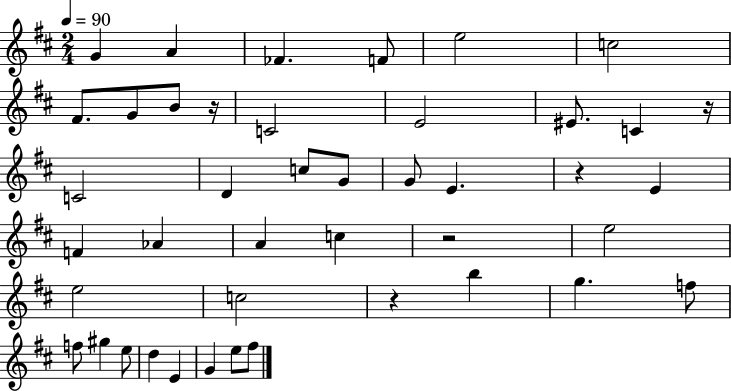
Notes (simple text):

G4/q A4/q Fb4/q. F4/e E5/h C5/h F#4/e. G4/e B4/e R/s C4/h E4/h E#4/e. C4/q R/s C4/h D4/q C5/e G4/e G4/e E4/q. R/q E4/q F4/q Ab4/q A4/q C5/q R/h E5/h E5/h C5/h R/q B5/q G5/q. F5/e F5/e G#5/q E5/e D5/q E4/q G4/q E5/e F#5/e